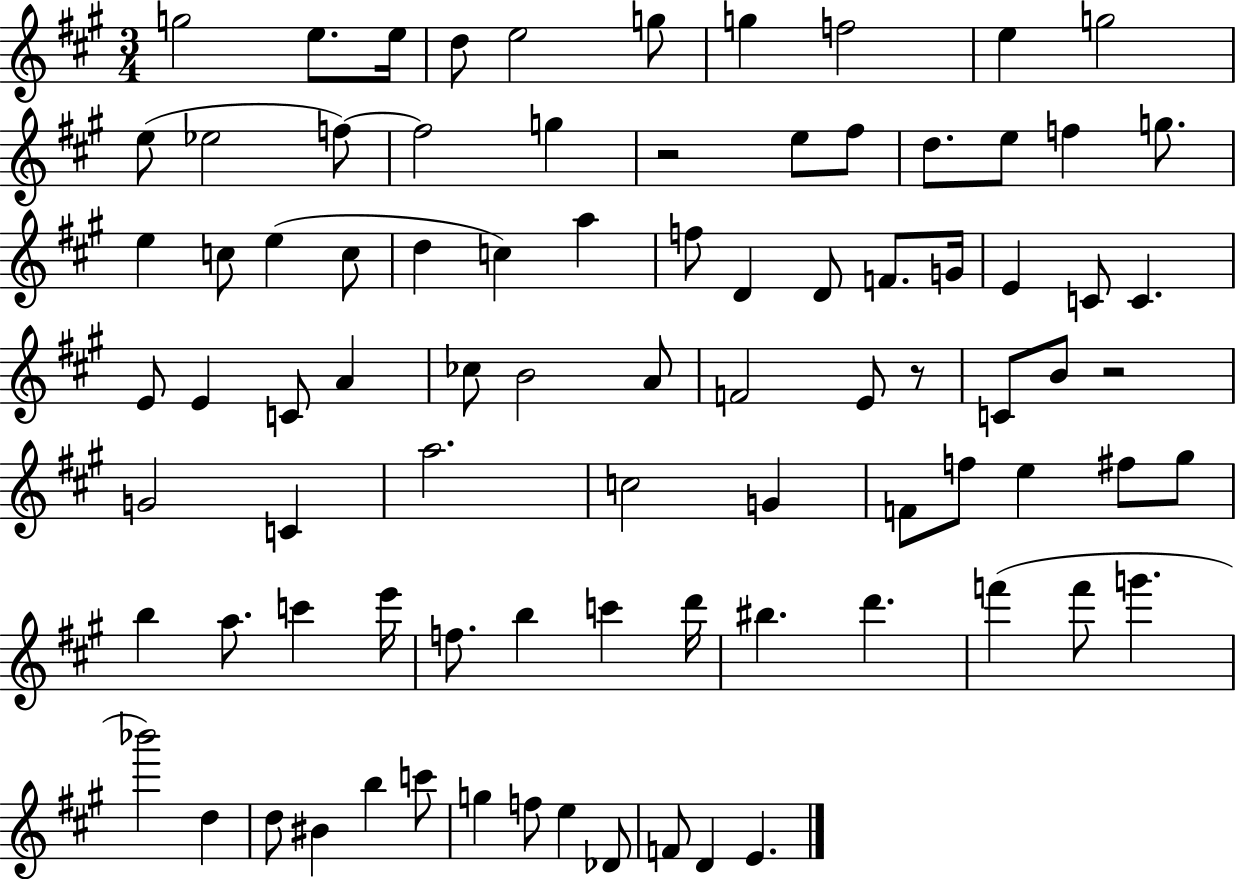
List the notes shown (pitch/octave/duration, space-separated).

G5/h E5/e. E5/s D5/e E5/h G5/e G5/q F5/h E5/q G5/h E5/e Eb5/h F5/e F5/h G5/q R/h E5/e F#5/e D5/e. E5/e F5/q G5/e. E5/q C5/e E5/q C5/e D5/q C5/q A5/q F5/e D4/q D4/e F4/e. G4/s E4/q C4/e C4/q. E4/e E4/q C4/e A4/q Cb5/e B4/h A4/e F4/h E4/e R/e C4/e B4/e R/h G4/h C4/q A5/h. C5/h G4/q F4/e F5/e E5/q F#5/e G#5/e B5/q A5/e. C6/q E6/s F5/e. B5/q C6/q D6/s B#5/q. D6/q. F6/q F6/e G6/q. Bb6/h D5/q D5/e B#4/q B5/q C6/e G5/q F5/e E5/q Db4/e F4/e D4/q E4/q.